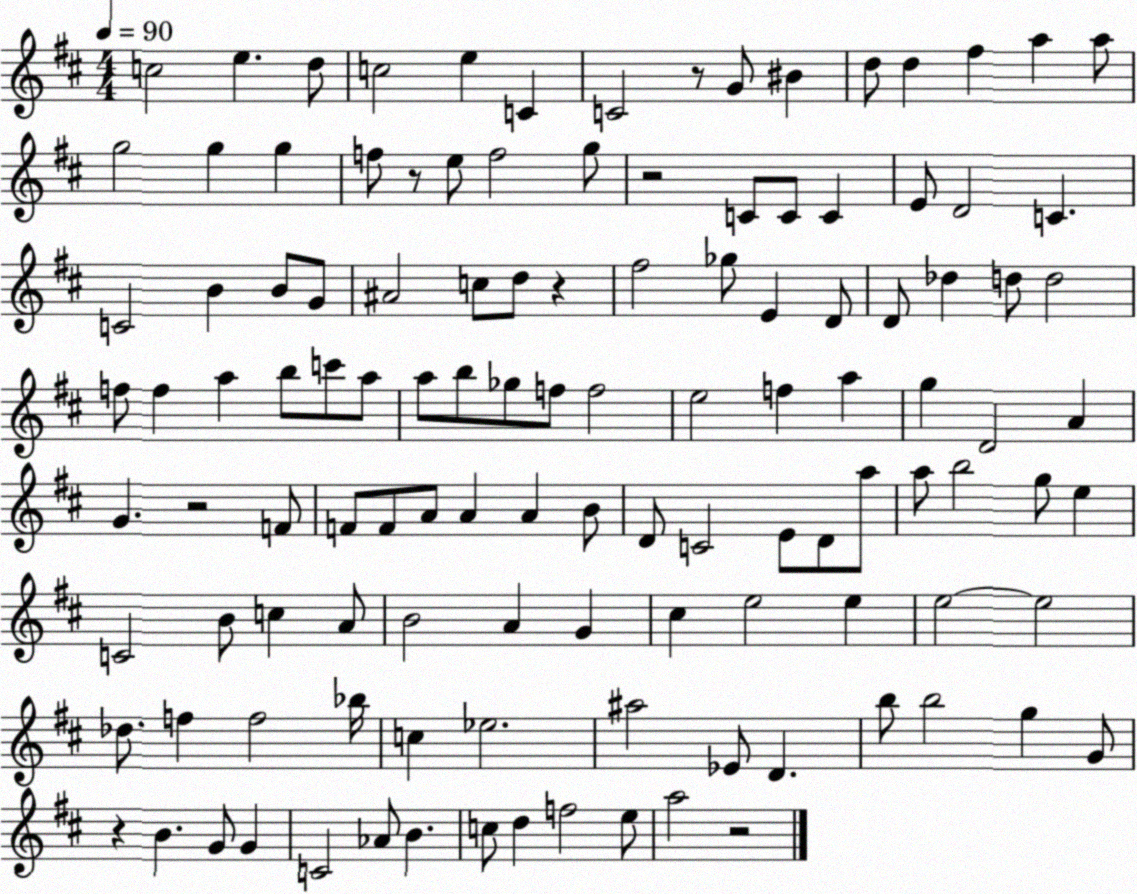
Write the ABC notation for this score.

X:1
T:
M:4/4
L:1/8
Q:1/4=90
K:D
=c4 e3 d | =c4 e2 =C2 | =C4 z G ^B2 | d d2 f2 a2 a |
g4 g2 g2 | =f z e =f4 g | z4 =C =C =C2 | E D4 =C3 |
=C4 B2 B G | ^A4 =c d z2 | f4 _g E2 D | D _d2 =d =d4 |
=f =f2 a2 b =c' a | a b _g =f =f4 | e4 =f2 a2 | g2 D4 A2 |
G3 z4 =F | =F =F A A2 A2 B | D =C4 E D a | a b4 g e2 |
=C4 B =c2 A | B4 A2 G2 | c2 e4 e2 | e4- e4 |
_d3/2 =f2 =f4 _b/2 | =c2 _e6 | ^a4 _E D3 | b b4 g2 G |
z2 B3 G G2 | =C4 _A B3 | =c d2 =f4 e | a4 z4 |]